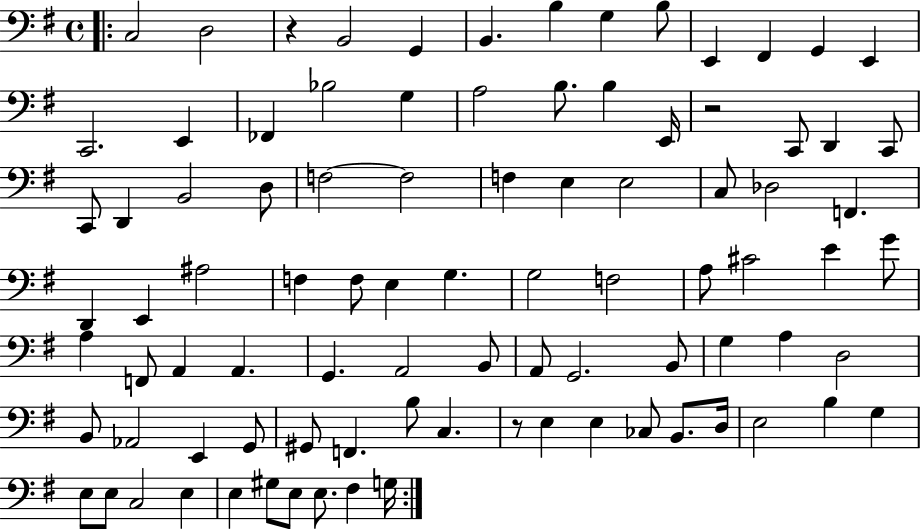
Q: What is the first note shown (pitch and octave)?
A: C3